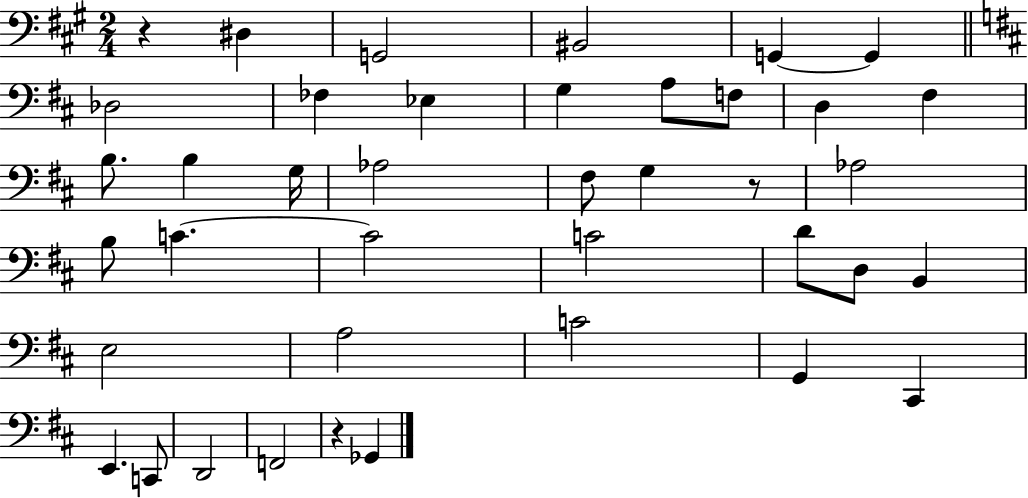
{
  \clef bass
  \numericTimeSignature
  \time 2/4
  \key a \major
  r4 dis4 | g,2 | bis,2 | g,4~ g,4 | \break \bar "||" \break \key b \minor des2 | fes4 ees4 | g4 a8 f8 | d4 fis4 | \break b8. b4 g16 | aes2 | fis8 g4 r8 | aes2 | \break b8 c'4.~ | c'2 | c'2 | d'8 d8 b,4 | \break e2 | a2 | c'2 | g,4 cis,4 | \break e,4. c,8 | d,2 | f,2 | r4 ges,4 | \break \bar "|."
}